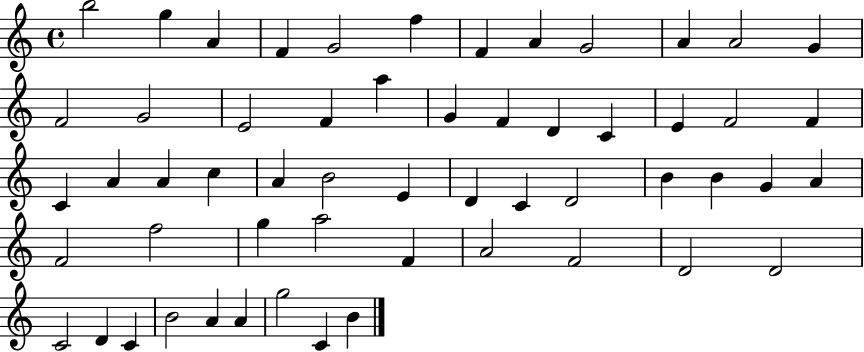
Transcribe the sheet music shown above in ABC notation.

X:1
T:
M:C
L:1/8
K:C
b4 g2 A2 | F2 G4 f2 | F2 A2 G4 | A2 A4 G2 |
F4 G4 | E4 F2 a2 | G2 F2 D2 C2 | E2 F4 F2 |
C2 A2 A2 c2 | A2 B4 E2 | D2 C2 D4 | B2 B2 G2 A2 |
F4 f4 | g2 a4 F2 | A4 F4 | D4 D4 |
C4 D2 C2 | B4 A2 A2 | g4 C2 B2 |]